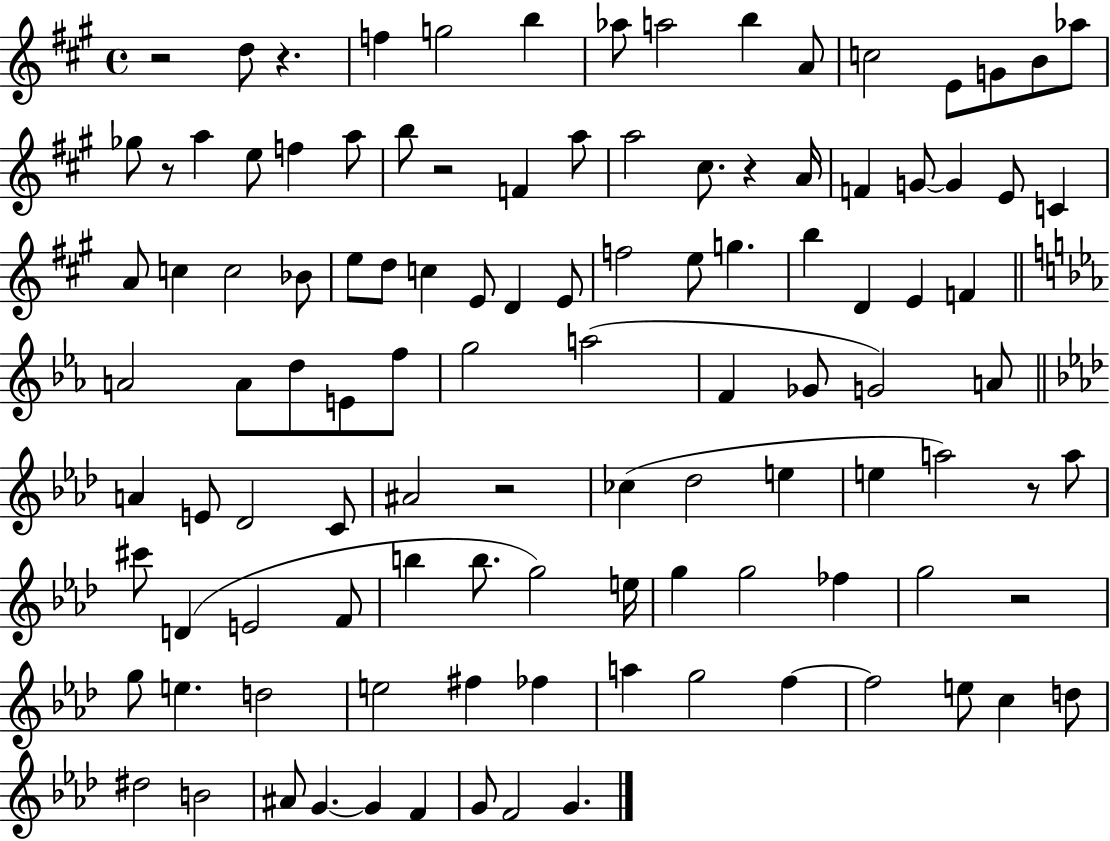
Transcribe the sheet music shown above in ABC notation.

X:1
T:
M:C
L:1/8
K:A
z4 d z3 | =f2 =g4 b2 | _a =a4 b2 =A | =c4 E =G B _a |
_g z a2 e =f2 a | b z4 =F2 a | a4 c3/2 z2 A/2 | =F2 =G- =G2 E =C2 |
A =c2 =c4 _B | e d =c2 E D2 E | =f4 e =g3 | b2 D2 E2 =F2 ||
K:Eb
=A4 =A d =E f | g4 (=a4 | F2 _G =G4) =A ||
K:Fm
=A2 =E D4 C | ^A4 z4 | (_c2 d4 =e2 | =e2 =a4) z =a |
^c' (=D2 =E4 F | =b2 =b3/2 g4) =e/2 | g2 g4 _f2 | g4 z4 |
g =e3 =d4 | =e4 ^f2 _f2 | =a2 g4 f2- | f4 =e c2 =d |
^d4 =B4 | ^A G3- G2 F2 | G F4 G3 |]